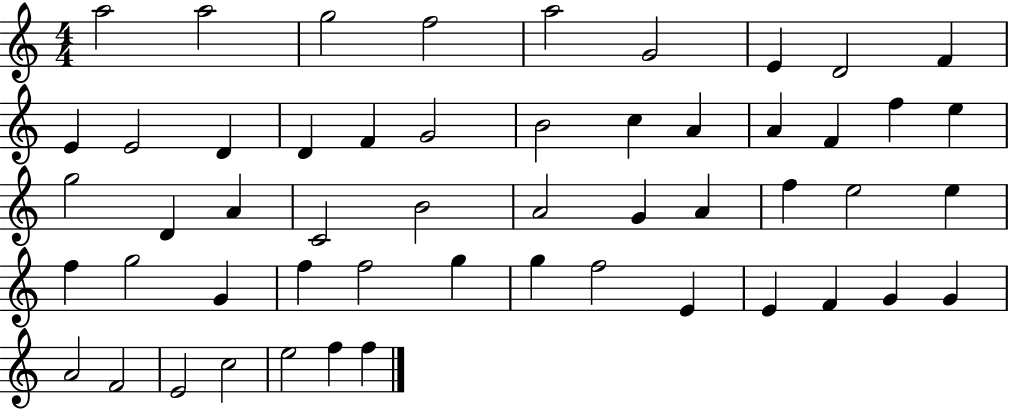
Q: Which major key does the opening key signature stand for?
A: C major